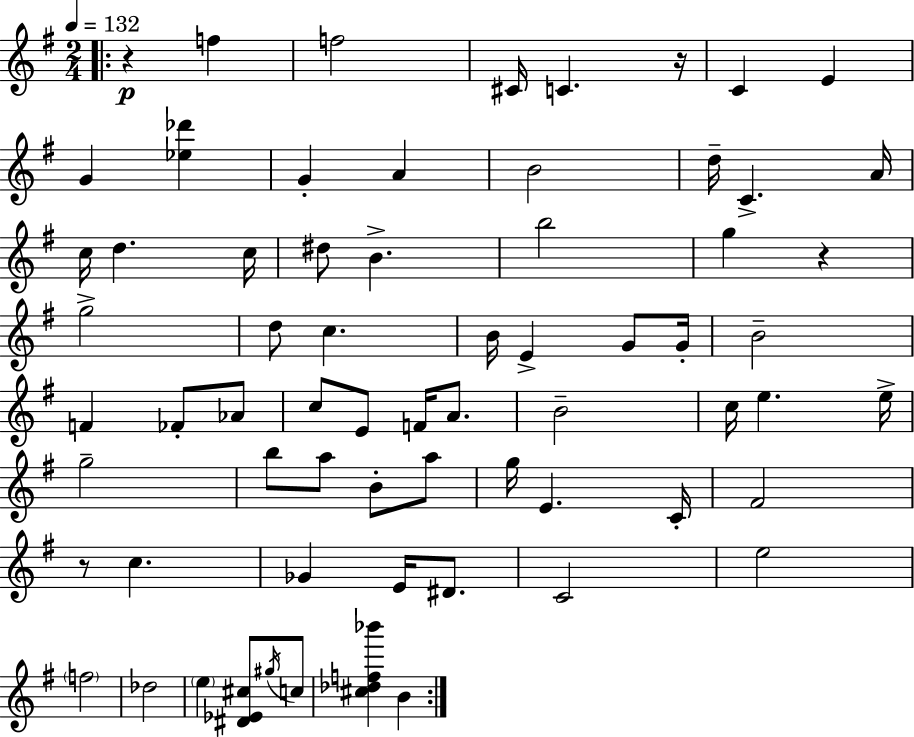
{
  \clef treble
  \numericTimeSignature
  \time 2/4
  \key g \major
  \tempo 4 = 132
  \repeat volta 2 { \bar ".|:" r4\p f''4 | f''2 | cis'16 c'4. r16 | c'4 e'4 | \break g'4 <ees'' des'''>4 | g'4-. a'4 | b'2 | d''16-- c'4.-> a'16 | \break c''16 d''4. c''16 | dis''8 b'4.-> | b''2 | g''4 r4 | \break g''2-> | d''8 c''4. | b'16 e'4-> g'8 g'16-. | b'2-- | \break f'4 fes'8-. aes'8 | c''8 e'8 f'16 a'8. | b'2-- | c''16 e''4. e''16-> | \break g''2-- | b''8 a''8 b'8-. a''8 | g''16 e'4. c'16-. | fis'2 | \break r8 c''4. | ges'4 e'16 dis'8. | c'2 | e''2 | \break \parenthesize f''2 | des''2 | \parenthesize e''4 <dis' ees' cis''>8 \acciaccatura { gis''16 } c''8 | <cis'' des'' f'' bes'''>4 b'4 | \break }
}